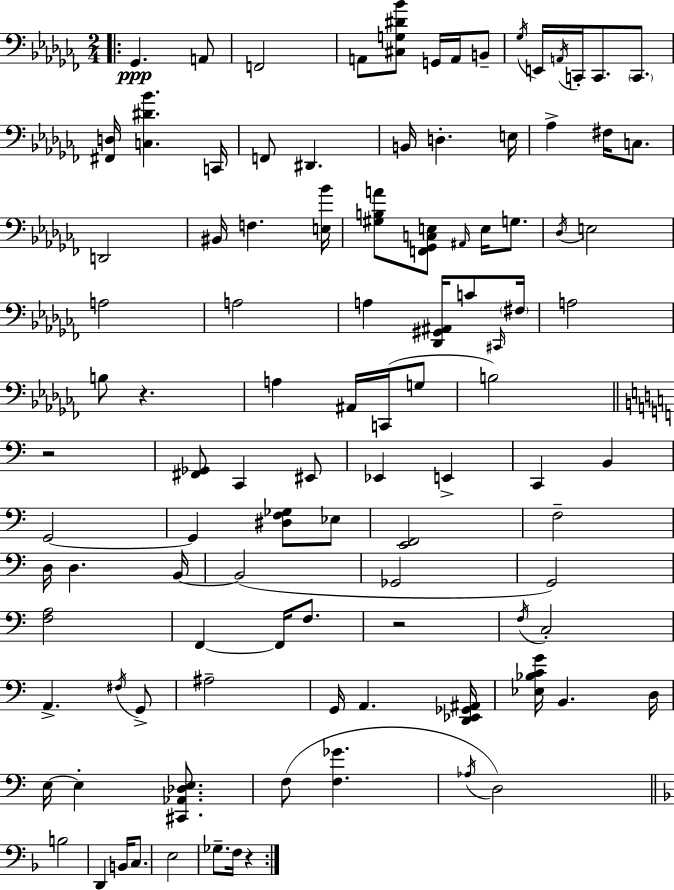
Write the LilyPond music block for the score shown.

{
  \clef bass
  \numericTimeSignature
  \time 2/4
  \key aes \minor
  \repeat volta 2 { \bar ".|:" ges,4.\ppp a,8 | f,2 | a,8 <cis g dis' bes'>8 g,16 a,16 b,8-- | \acciaccatura { ges16 } e,16 \acciaccatura { a,16 } c,16-. c,8. \parenthesize c,8. | \break <fis, d>16 <c dis' bes'>4. c,16 | f,8 dis,4. | b,16 d4.-. e16 | aes4-> fis16 c8. | \break d,2 | bis,16 f4. <e bes'>16 | <gis b a'>8 <f, ges, c e>8 \grace { ais,16 } e16 g8. | \acciaccatura { des16 } e2 | \break a2 | a2 | a4 <des, gis, ais,>16 c'8 \grace { cis,16 } \parenthesize fis16 | a2 | \break b8 r4. | a4 ais,16 c,16( g8 | b2) | \bar "||" \break \key c \major r2 | <fis, ges,>8 c,4 eis,8 | ees,4 e,4-> | c,4 b,4 | \break g,2~ | g,4 <dis f ges>8 ees8 | <e, f,>2 | f2-- | \break d16 d4. b,16~ | b,2( | ges,2 | g,2) | \break <f a>2 | f,4~ f,16 f8. | r2 | \acciaccatura { f16 } c2-. | \break a,4.-> \acciaccatura { fis16 } g,8-> | ais2-- | g,16 a,4. <d, ees, ges, ais,>16 | <ees bes c' g'>16 b,4. d16 | \break e16~ e4-. <cis, aes, des e>8. | f8( <f ges'>4. | \acciaccatura { aes16 } d2) | \bar "||" \break \key d \minor b2 | d,4 b,16 c8. | e2 | ges8.-- f16 r4 | \break }
}